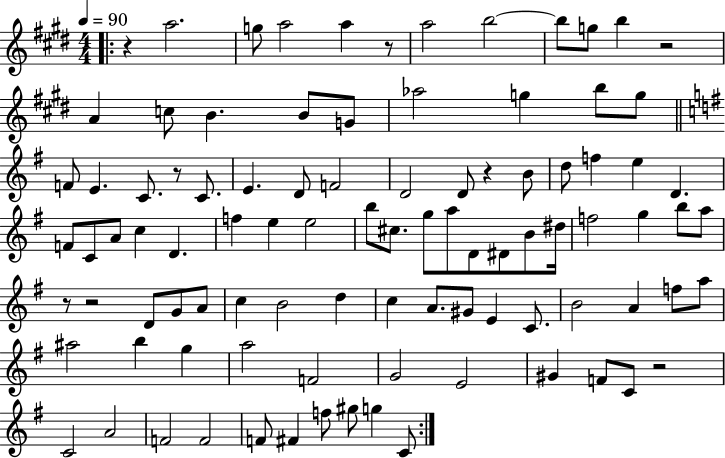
R/q A5/h. G5/e A5/h A5/q R/e A5/h B5/h B5/e G5/e B5/q R/h A4/q C5/e B4/q. B4/e G4/e Ab5/h G5/q B5/e G5/e F4/e E4/q. C4/e. R/e C4/e. E4/q. D4/e F4/h D4/h D4/e R/q B4/e D5/e F5/q E5/q D4/q. F4/e C4/e A4/e C5/q D4/q. F5/q E5/q E5/h B5/e C#5/e. G5/e A5/e D4/e D#4/e B4/e D#5/s F5/h G5/q B5/e A5/e R/e R/h D4/e G4/e A4/e C5/q B4/h D5/q C5/q A4/e. G#4/e E4/q C4/e. B4/h A4/q F5/e A5/e A#5/h B5/q G5/q A5/h F4/h G4/h E4/h G#4/q F4/e C4/e R/h C4/h A4/h F4/h F4/h F4/e F#4/q F5/e G#5/e G5/q C4/e